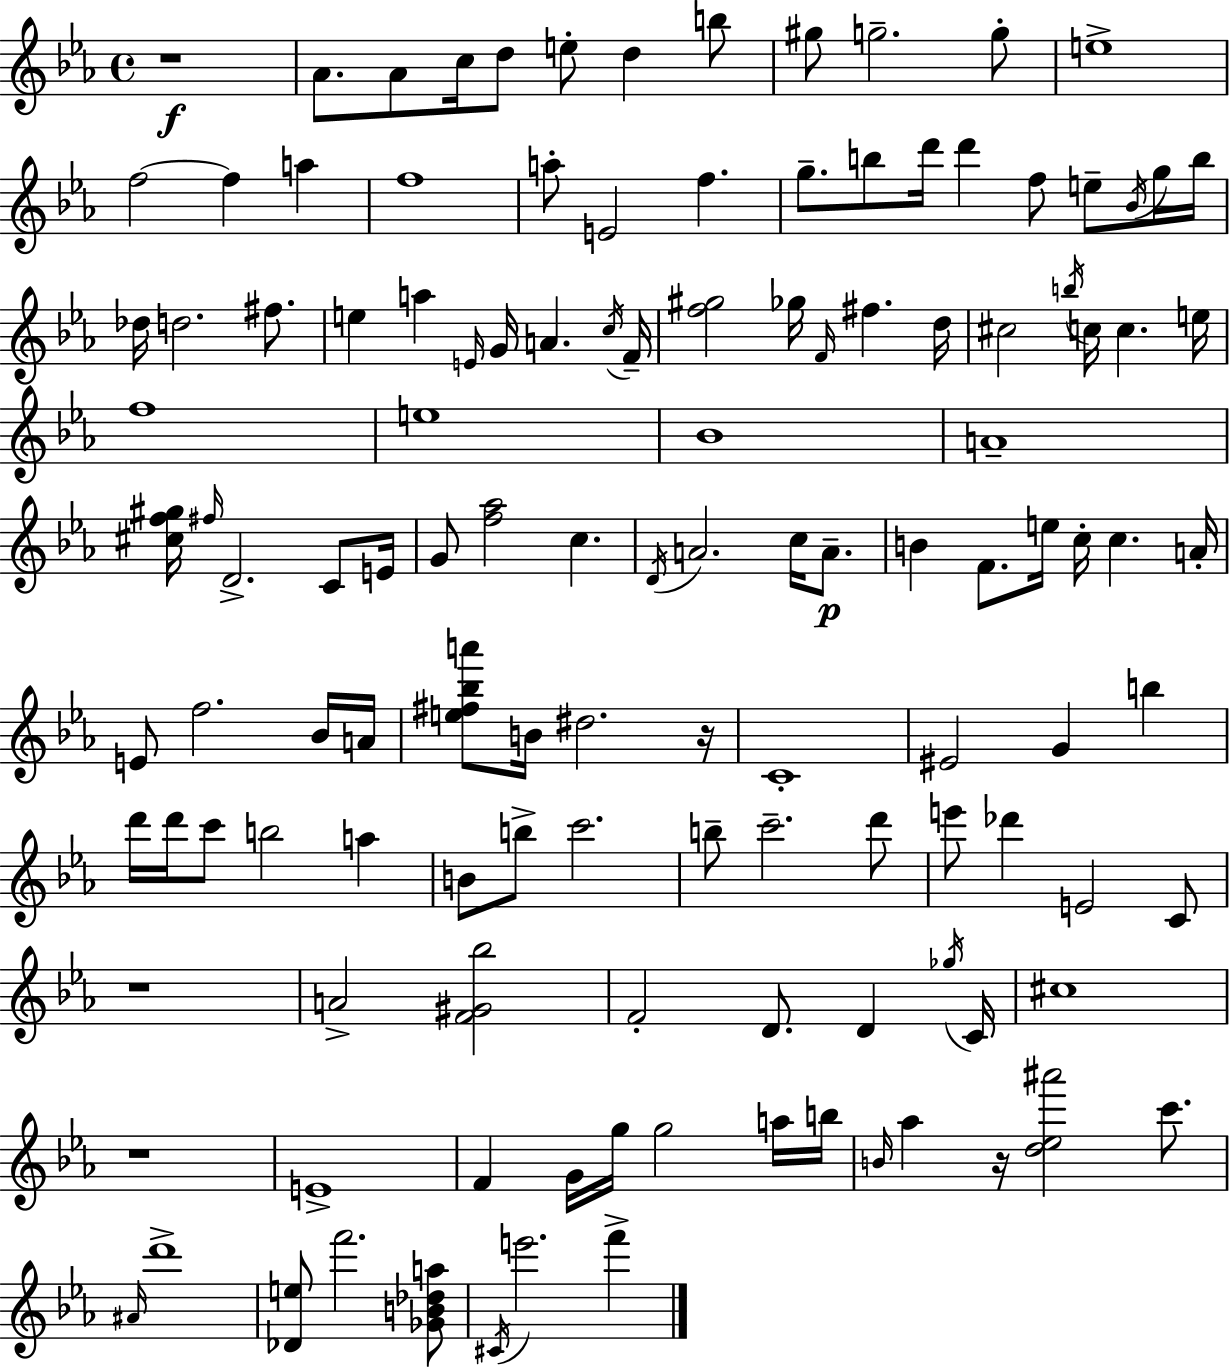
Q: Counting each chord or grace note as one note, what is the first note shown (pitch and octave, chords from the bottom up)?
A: Ab4